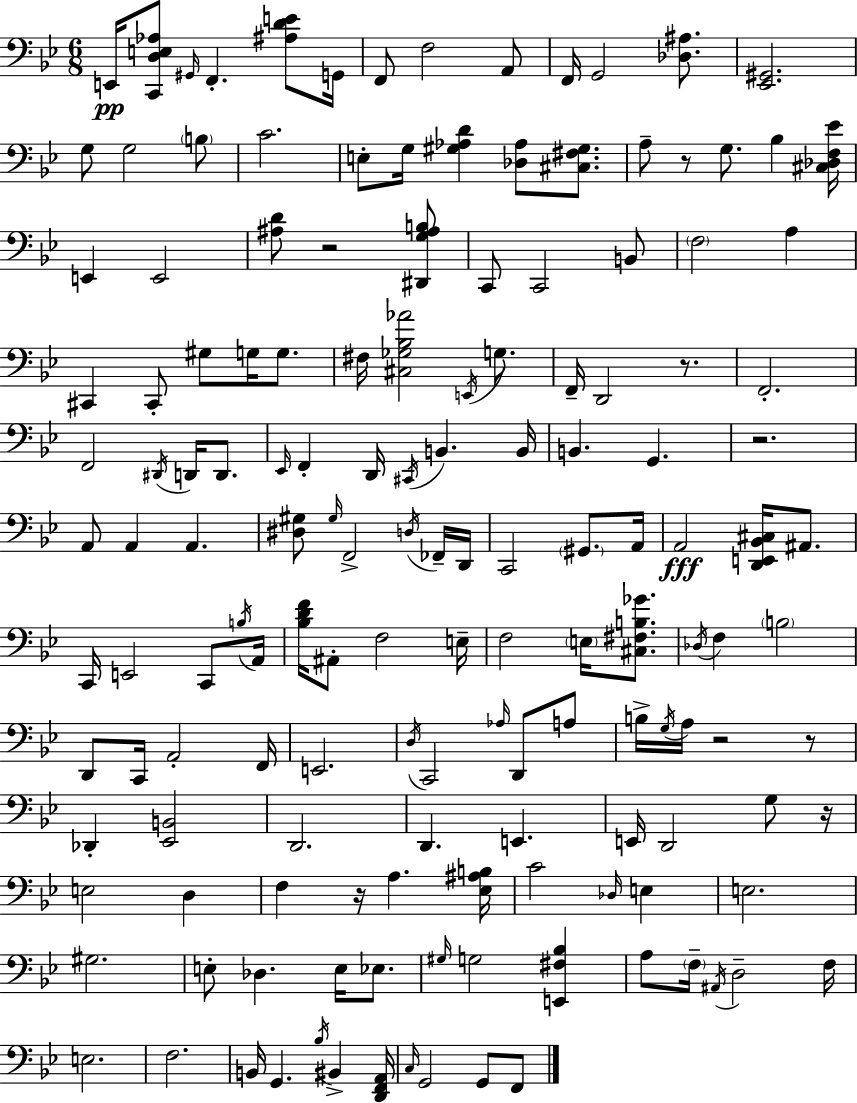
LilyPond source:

{
  \clef bass
  \numericTimeSignature
  \time 6/8
  \key g \minor
  e,16\pp <c, d e aes>8 \grace { gis,16 } f,4.-. <ais d' e'>8 g,16 | f,8 f2 a,8 | f,16 g,2 <des ais>8. | <ees, gis,>2. | \break g8 g2 \parenthesize b8 | c'2. | e8-. g16 <gis aes d'>4 <des aes>8 <cis fis gis>8. | a8-- r8 g8. bes4 <cis des f ees'>16 | \break e,4 e,2 | <ais d'>8 r2 <dis, g ais b>8 | c,8 c,2 b,8 | \parenthesize f2 a4 | \break cis,4 cis,8-. gis8 g16 g8. | fis16 <cis ges bes aes'>2 \acciaccatura { e,16 } g8. | f,16-- d,2 r8. | f,2.-. | \break f,2 \acciaccatura { dis,16 } d,16 d,8. | \grace { ees,16 } f,4-. d,16 \acciaccatura { cis,16 } b,4. b,16 | b,4. g,4. | r2. | \break a,8 a,4 a,4. | <dis gis>8 \grace { gis16 } f,2-> \acciaccatura { d16 } fes,16-- d,16 | c,2 \parenthesize gis,8. a,16 | a,2\fff <d, e, bes, cis>16 ais,8. | \break c,16 e,2 c,8 \acciaccatura { b16 } a,16 | <bes d' f'>16 ais,8-. f2 e16-- | f2 \parenthesize e16 <cis fis b ges'>8. | \acciaccatura { des16 } f4 \parenthesize b2 | \break d,8 c,16 a,2-. f,16 | e,2. | \acciaccatura { d16 } c,2 \grace { aes16 } d,8 a8 | b16-> \acciaccatura { g16 } a16 r2 r8 | \break des,4-. <ees, b,>2 | d,2. | d,4. e,4. | e,16 d,2 g8 r16 | \break e2 d4 | f4 r16 a4. <ees ais b>16 | c'2 \grace { des16 } e4 | e2. | \break gis2. | e8-. des4. e16 ees8. | \grace { gis16 } g2 <e, fis bes>4 | a8 \parenthesize f16-- \acciaccatura { ais,16 } d2-- f16 | \break e2. | f2. | b,16 g,4. \acciaccatura { bes16 } bis,4-> <d, f, a,>16 | \grace { c16 } g,2 g,8 f,8 | \break \bar "|."
}